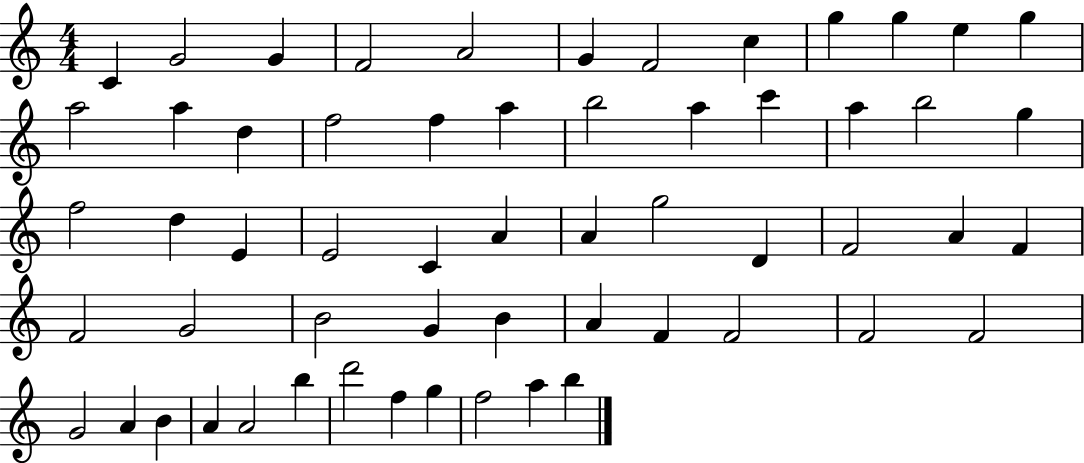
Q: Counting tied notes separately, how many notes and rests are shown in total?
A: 58